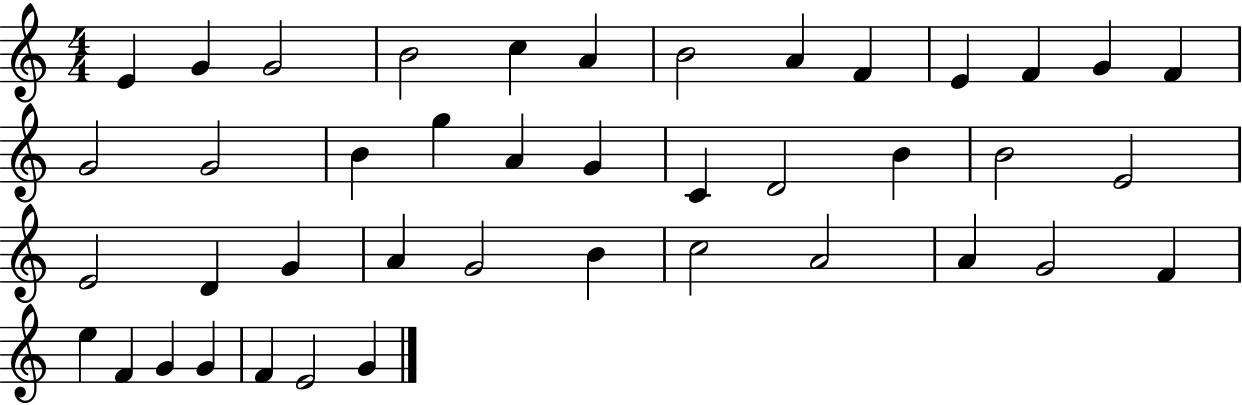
X:1
T:
M:4/4
L:1/8
K:C
E2 G2 G4 | B4 c2 A2 | B4 A2 F2 | E2 F2 G2 F2 |
G4 G4 | B2 g2 A2 G2 | C2 D4 B2 | B4 E4 |
E4 D2 G2 | A2 G4 B2 | c4 A4 | A2 G4 F2 |
e2 F2 G2 G2 | F2 E4 G2 |]